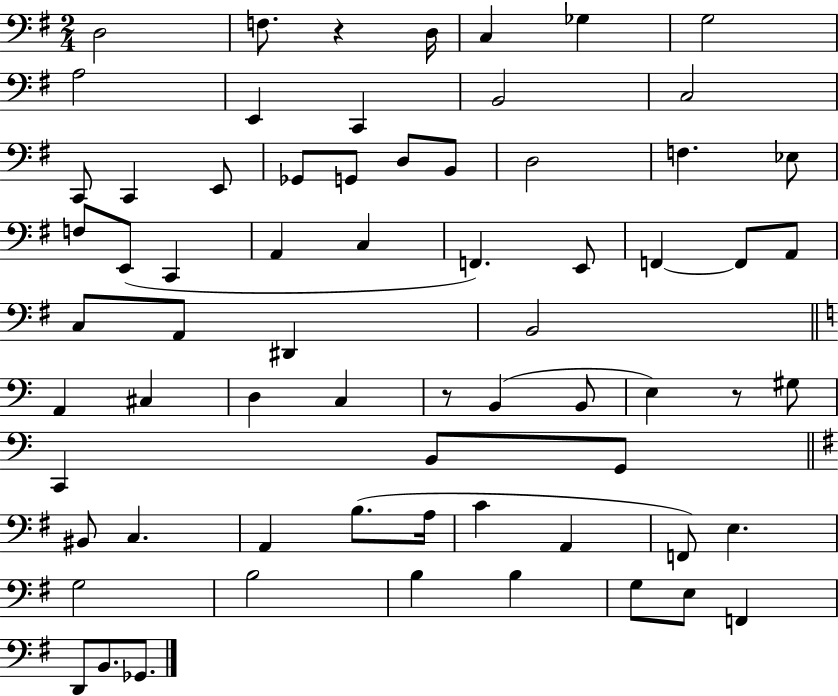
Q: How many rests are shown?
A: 3